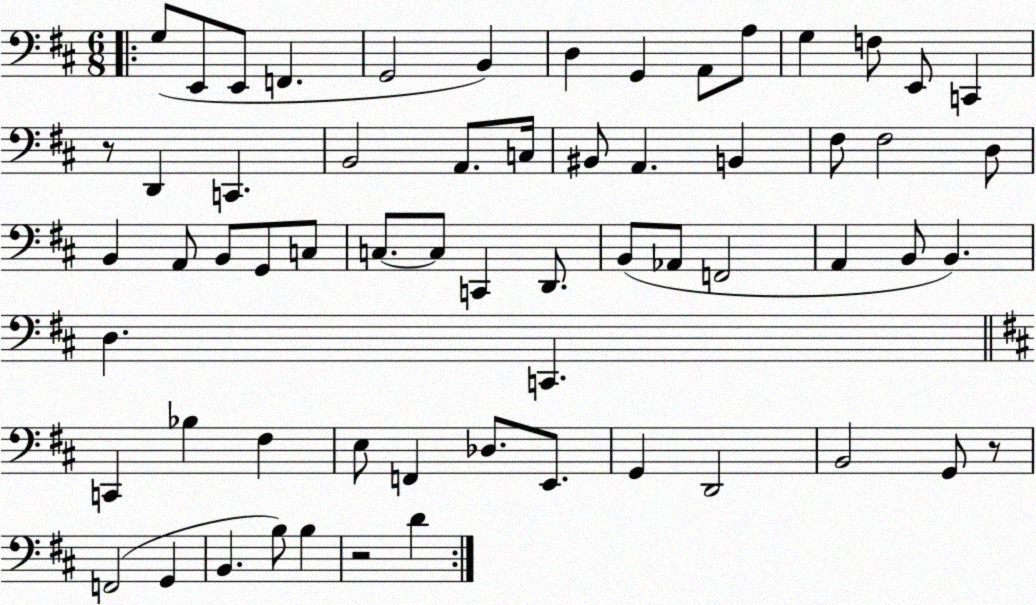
X:1
T:
M:6/8
L:1/8
K:D clef=bass
|: (G, E,, E,, =F,,3 | G,,4 B,,2) | D,2 G,,2 A,, A, | G,2 =F, E,, =C,,2 |
z D,,2 =C,,3 | B,,4 A,,3/2 =C,/2 | ^B,, A,,3 =B,,2 | F, F,4 D, |
B,,2 A,, B,, G,, =C, | =C,3/2- =C, =C,,2 D,,3/2 | (B,, _A,, =F,,4 | A,,2 B,, B,,3) |
D,3 =C,,3 ||
K:Bm clef=bass
=C,,2 _B,2 F,2 | E, =F,,2 _D,3/2 E,,3/2 | G,,2 D,,4 | B,,4 G,, z |
(=F,,4 G,,2 | B,,3 B,) B,2 | z4 D2 :|